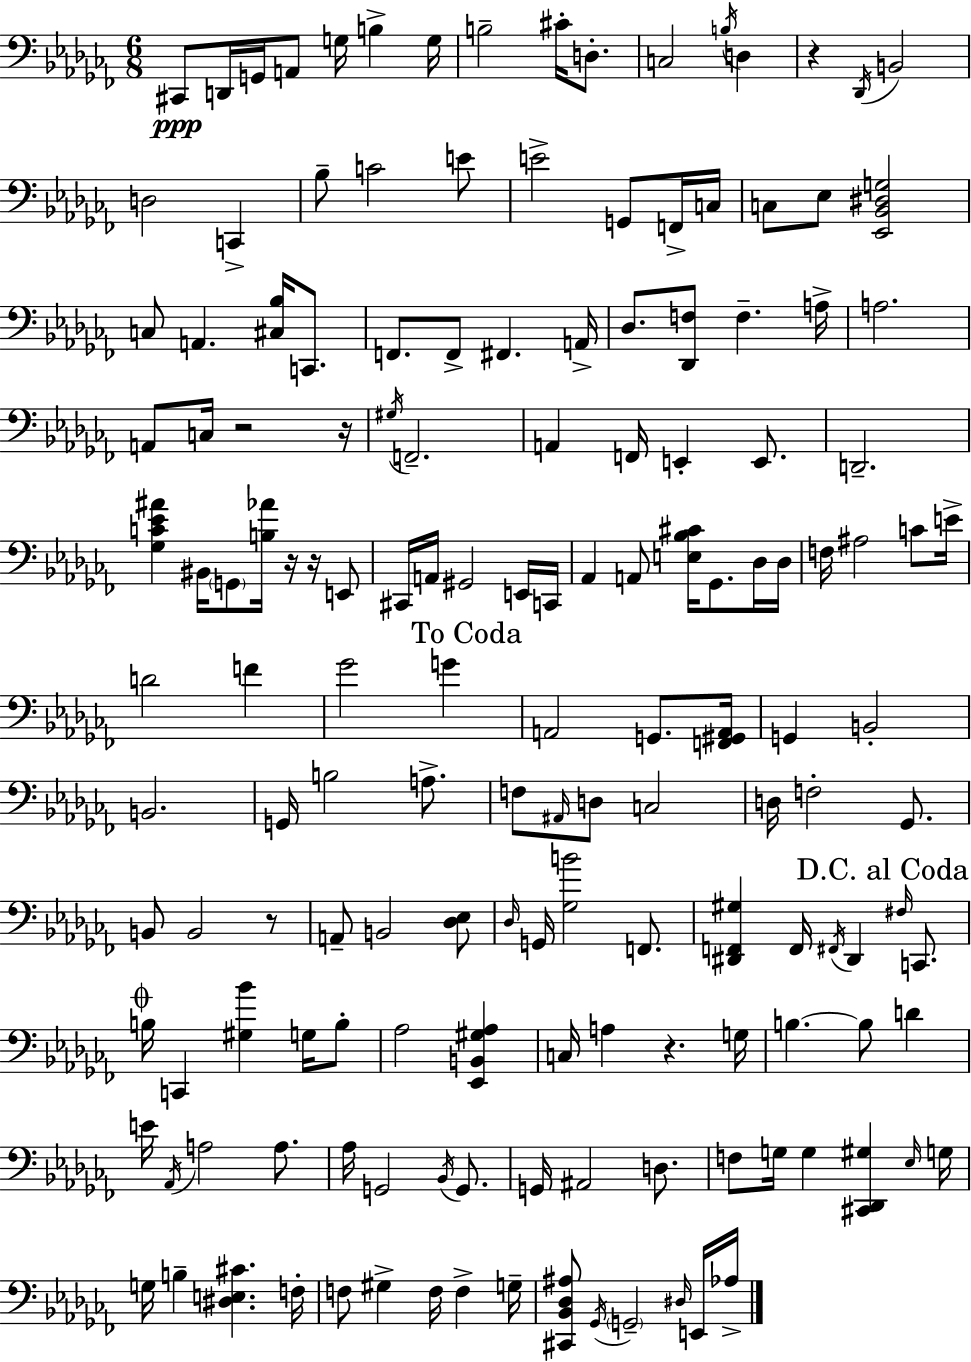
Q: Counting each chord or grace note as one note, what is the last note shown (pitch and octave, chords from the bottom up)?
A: Ab3